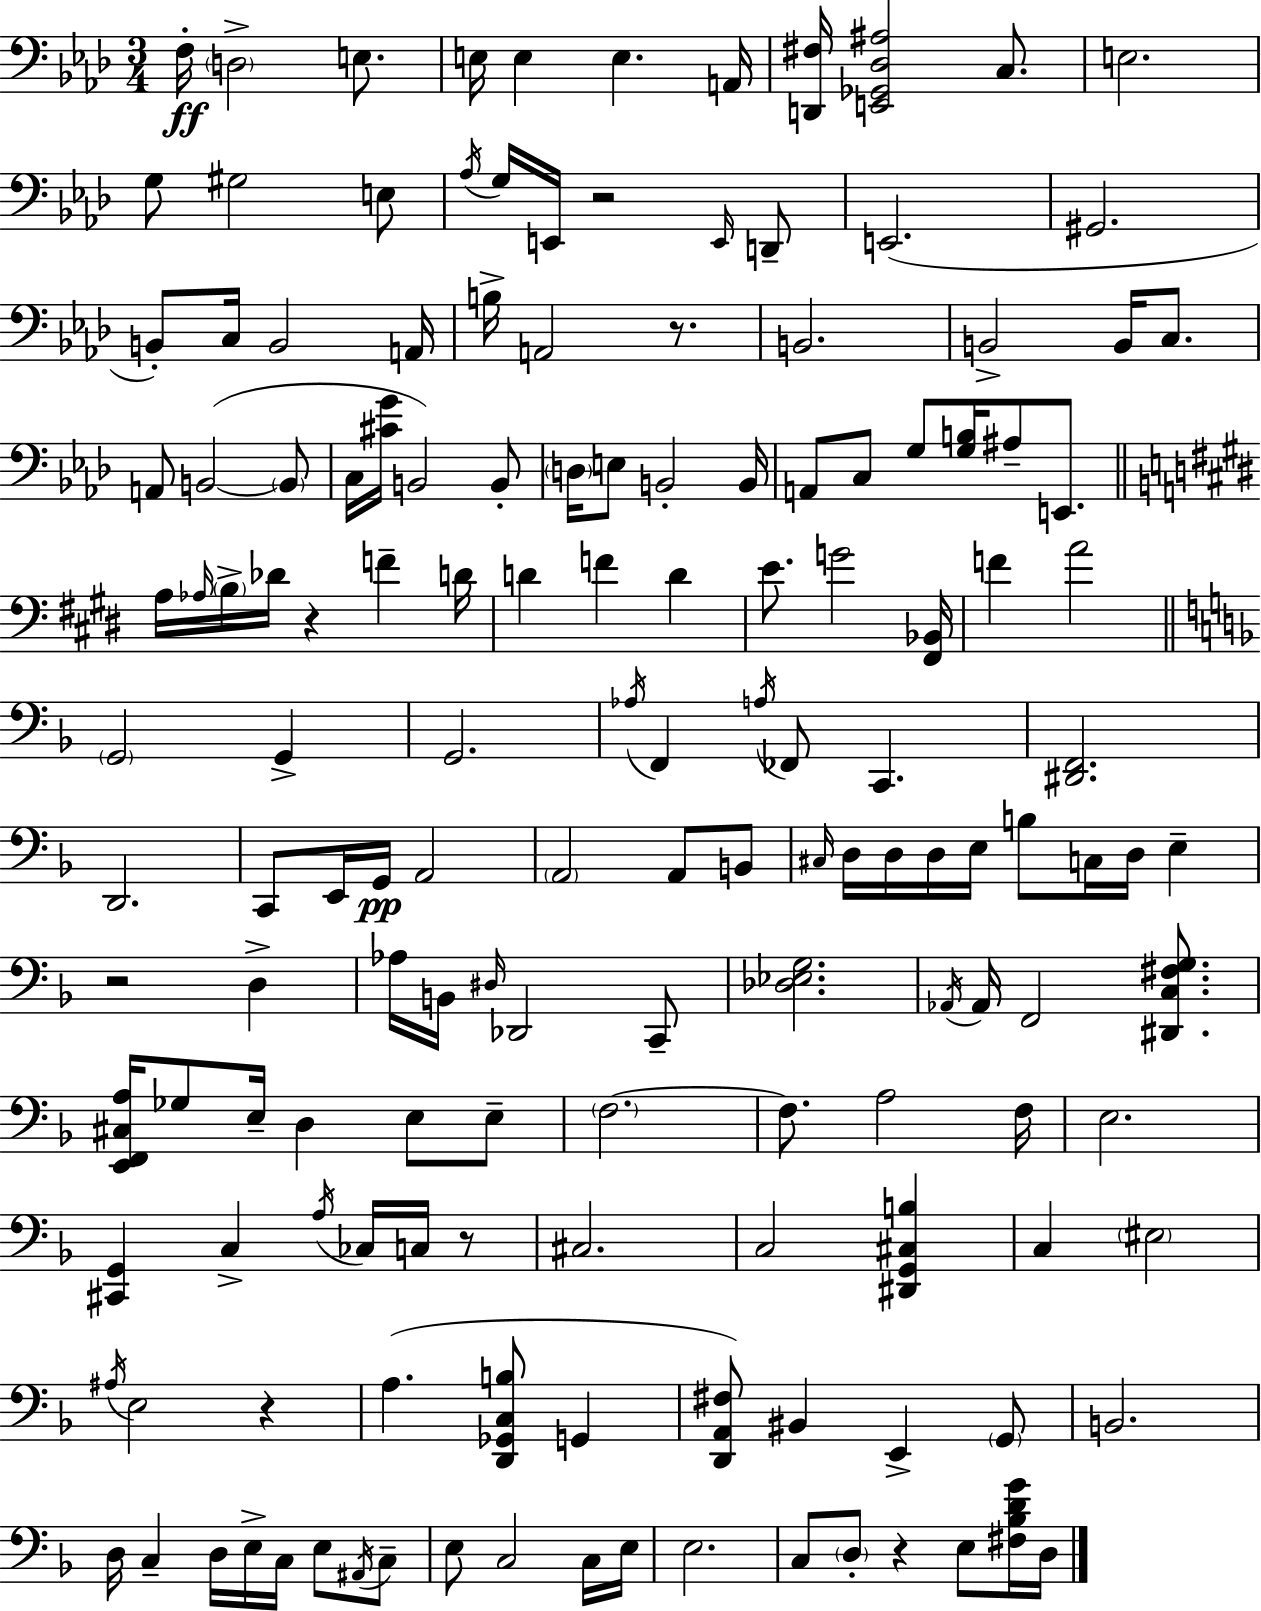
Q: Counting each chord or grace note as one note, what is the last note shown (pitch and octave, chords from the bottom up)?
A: D3